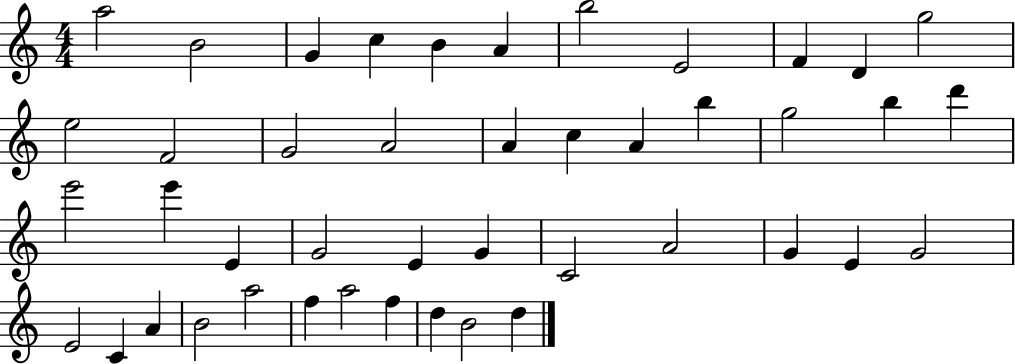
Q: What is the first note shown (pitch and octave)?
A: A5